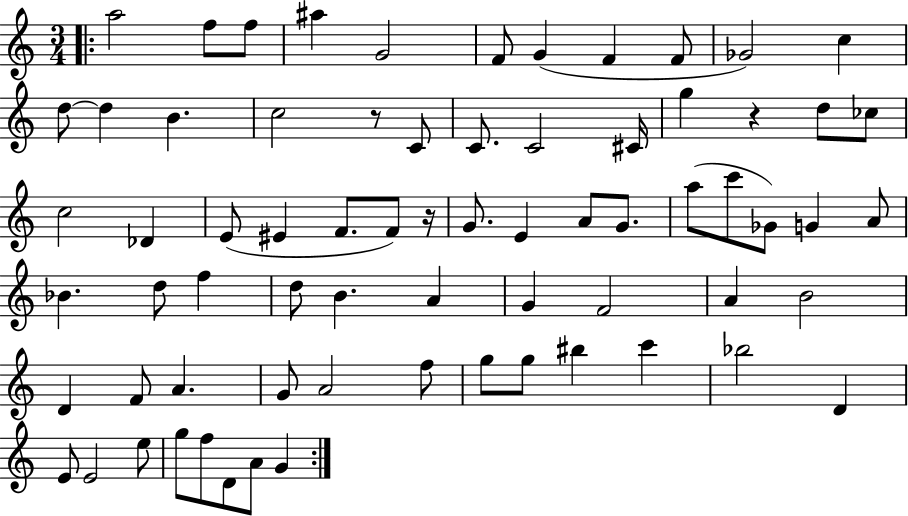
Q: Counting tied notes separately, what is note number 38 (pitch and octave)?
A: Bb4